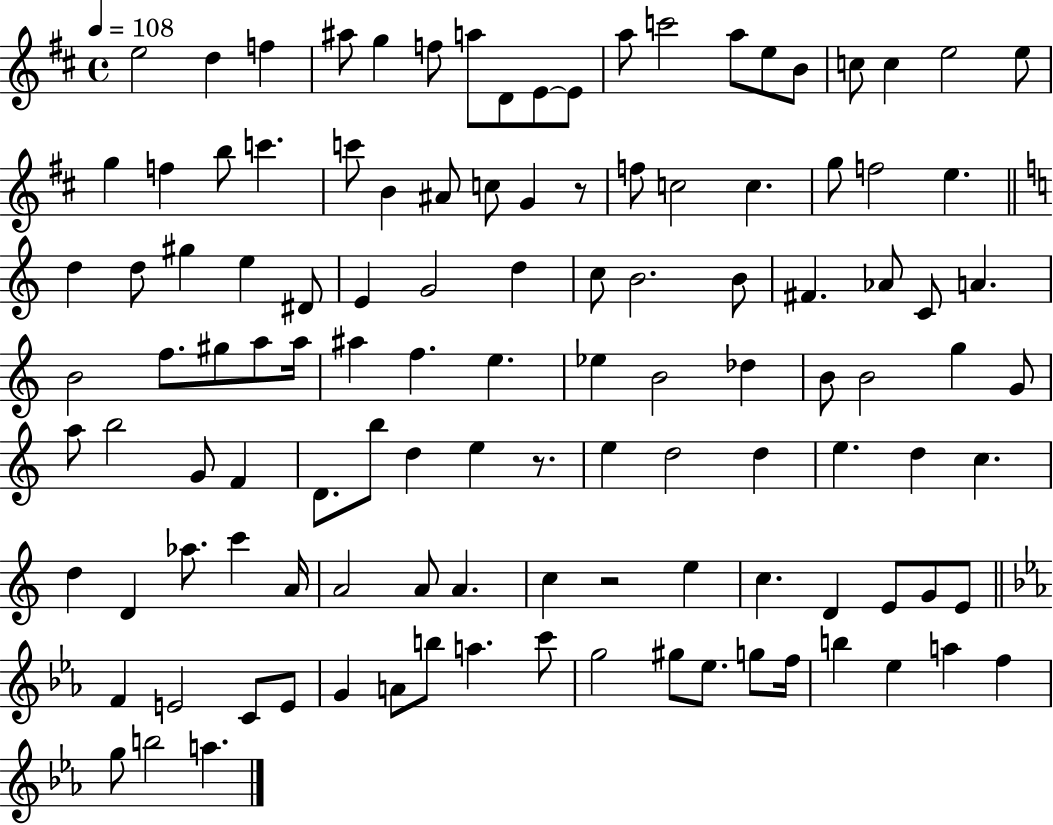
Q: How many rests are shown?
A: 3